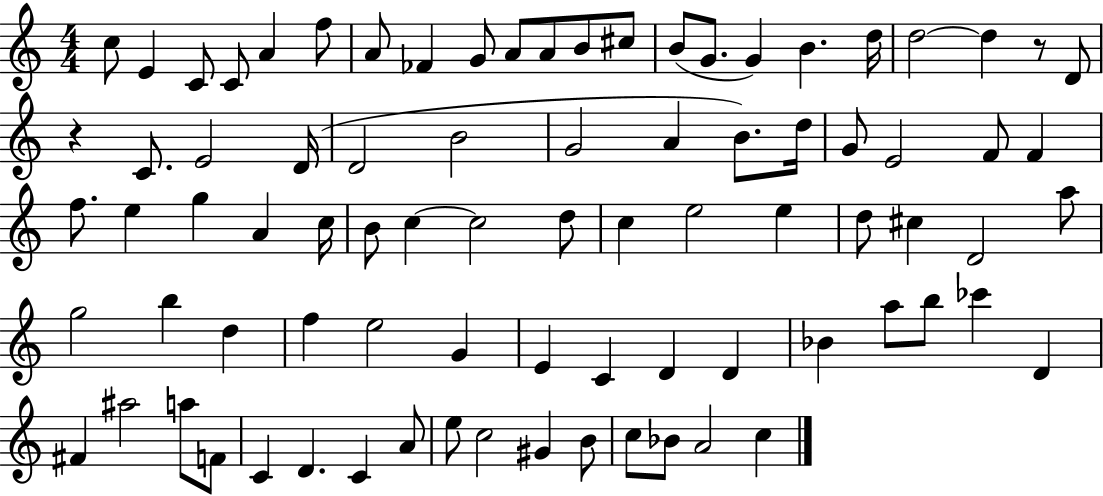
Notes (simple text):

C5/e E4/q C4/e C4/e A4/q F5/e A4/e Fb4/q G4/e A4/e A4/e B4/e C#5/e B4/e G4/e. G4/q B4/q. D5/s D5/h D5/q R/e D4/e R/q C4/e. E4/h D4/s D4/h B4/h G4/h A4/q B4/e. D5/s G4/e E4/h F4/e F4/q F5/e. E5/q G5/q A4/q C5/s B4/e C5/q C5/h D5/e C5/q E5/h E5/q D5/e C#5/q D4/h A5/e G5/h B5/q D5/q F5/q E5/h G4/q E4/q C4/q D4/q D4/q Bb4/q A5/e B5/e Cb6/q D4/q F#4/q A#5/h A5/e F4/e C4/q D4/q. C4/q A4/e E5/e C5/h G#4/q B4/e C5/e Bb4/e A4/h C5/q